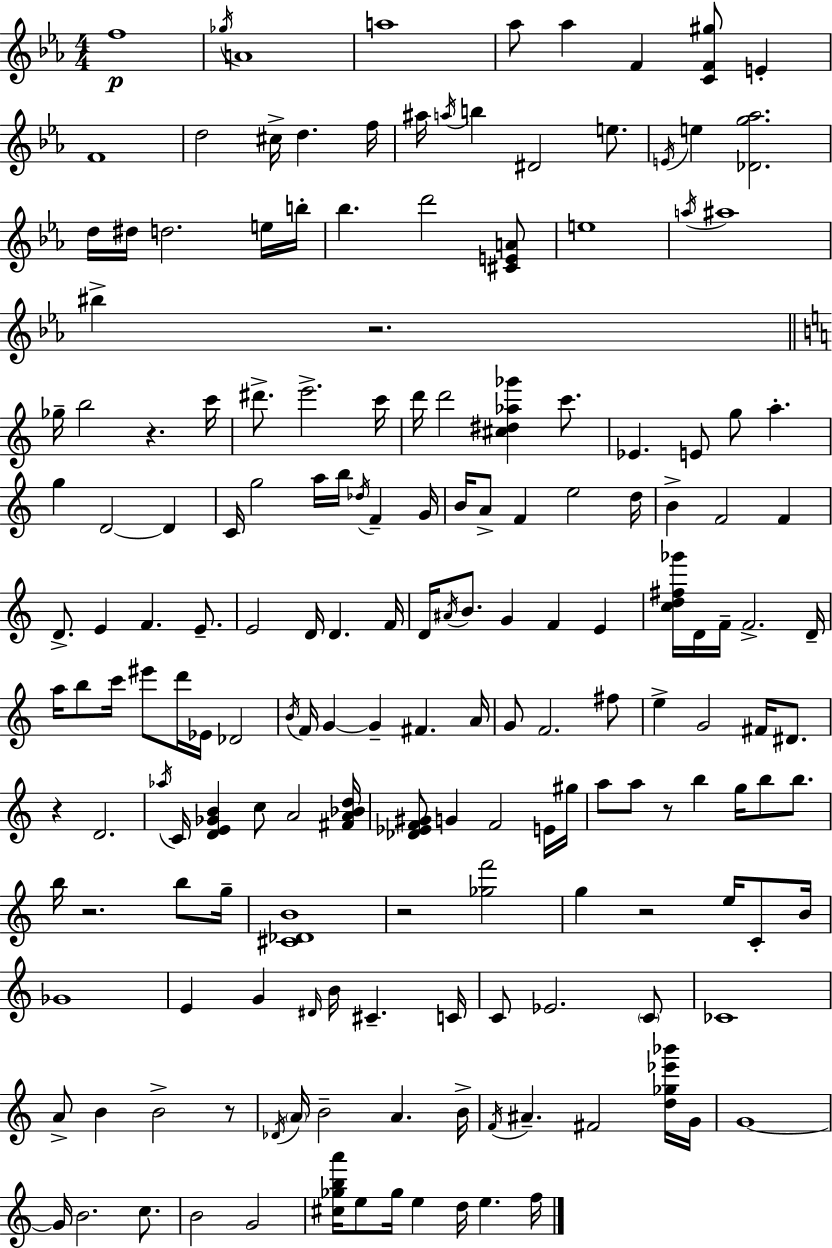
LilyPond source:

{
  \clef treble
  \numericTimeSignature
  \time 4/4
  \key ees \major
  f''1\p | \acciaccatura { ges''16 } a'1 | a''1 | aes''8 aes''4 f'4 <c' f' gis''>8 e'4-. | \break f'1 | d''2 cis''16-> d''4. f''16 | ais''16 \acciaccatura { a''16 } b''4 dis'2 e''8. | \acciaccatura { e'16 } e''4 <des' g'' aes''>2. | \break d''16 dis''16 d''2. e''16 b''16-. | bes''4. d'''2 <cis' e' a'>8 | e''1 | \acciaccatura { a''16 } ais''1 | \break bis''4-> r2. | \bar "||" \break \key c \major ges''16-- b''2 r4. c'''16 | dis'''8.-> e'''2.-> c'''16 | d'''16 d'''2 <cis'' dis'' aes'' ges'''>4 c'''8. | ees'4. e'8 g''8 a''4.-. | \break g''4 d'2~ d'4 | c'16 g''2 a''16 b''16 \acciaccatura { des''16 } f'4-- g'16 | b'16 a'8-> f'4 e''2 d''16 | b'4-> f'2 f'4 | \break d'8.-> e'4 f'4. e'8.-- | e'2 d'16 d'4. f'16 | d'16 \acciaccatura { ais'16 } b'8. g'4 f'4 e'4 | <c'' d'' fis'' ges'''>16 d'16 f'16-- f'2.-> d'16-- | \break a''16 b''8 c'''16 eis'''8 d'''16 ees'16 des'2 | \acciaccatura { b'16 } f'16 g'4~ g'4-- fis'4. a'16 | g'8 f'2. fis''8 | e''4-> g'2 fis'16 dis'8. | \break r4 d'2. | \acciaccatura { aes''16 } c'16 <d' e' ges' b'>4 c''8 a'2 <fis' a' bes' d''>16 | <des' ees' f' gis'>8 g'4 f'2 e'16 gis''16 | a''8 a''8 r8 b''4 g''16 b''8 b''8. | \break b''16 r2. b''8 g''16-- | <cis' des' b'>1 | r2 <ges'' f'''>2 | g''4 r2 e''16 c'8-. b'16 | \break ges'1 | e'4 g'4 \grace { dis'16 } b'16 cis'4.-- c'16 | c'8 ees'2. \parenthesize c'8 | ces'1 | \break a'8-> b'4 b'2-> r8 | \acciaccatura { des'16 } \parenthesize a'16 b'2-- a'4. b'16-> | \acciaccatura { f'16 } ais'4.-- fis'2 <d'' ges'' ees''' bes'''>16 g'16 | g'1~ | \break g'16 b'2. c''8. | b'2 g'2 | <cis'' ges'' b'' a'''>16 e''8 ges''16 e''4 d''16 e''4. f''16 | \bar "|."
}